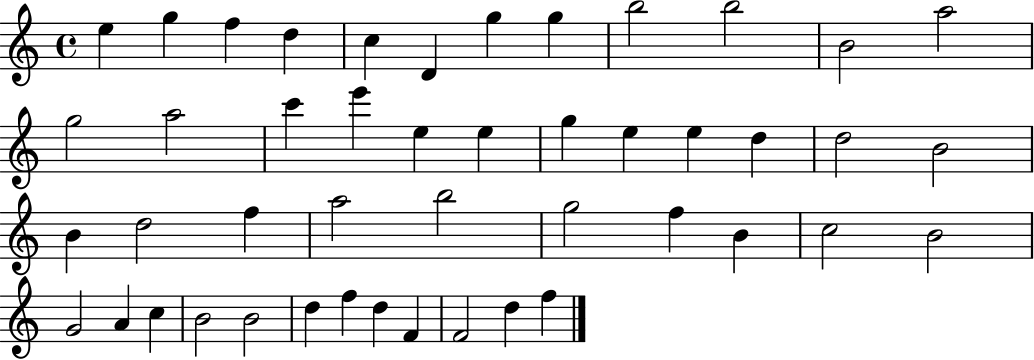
E5/q G5/q F5/q D5/q C5/q D4/q G5/q G5/q B5/h B5/h B4/h A5/h G5/h A5/h C6/q E6/q E5/q E5/q G5/q E5/q E5/q D5/q D5/h B4/h B4/q D5/h F5/q A5/h B5/h G5/h F5/q B4/q C5/h B4/h G4/h A4/q C5/q B4/h B4/h D5/q F5/q D5/q F4/q F4/h D5/q F5/q